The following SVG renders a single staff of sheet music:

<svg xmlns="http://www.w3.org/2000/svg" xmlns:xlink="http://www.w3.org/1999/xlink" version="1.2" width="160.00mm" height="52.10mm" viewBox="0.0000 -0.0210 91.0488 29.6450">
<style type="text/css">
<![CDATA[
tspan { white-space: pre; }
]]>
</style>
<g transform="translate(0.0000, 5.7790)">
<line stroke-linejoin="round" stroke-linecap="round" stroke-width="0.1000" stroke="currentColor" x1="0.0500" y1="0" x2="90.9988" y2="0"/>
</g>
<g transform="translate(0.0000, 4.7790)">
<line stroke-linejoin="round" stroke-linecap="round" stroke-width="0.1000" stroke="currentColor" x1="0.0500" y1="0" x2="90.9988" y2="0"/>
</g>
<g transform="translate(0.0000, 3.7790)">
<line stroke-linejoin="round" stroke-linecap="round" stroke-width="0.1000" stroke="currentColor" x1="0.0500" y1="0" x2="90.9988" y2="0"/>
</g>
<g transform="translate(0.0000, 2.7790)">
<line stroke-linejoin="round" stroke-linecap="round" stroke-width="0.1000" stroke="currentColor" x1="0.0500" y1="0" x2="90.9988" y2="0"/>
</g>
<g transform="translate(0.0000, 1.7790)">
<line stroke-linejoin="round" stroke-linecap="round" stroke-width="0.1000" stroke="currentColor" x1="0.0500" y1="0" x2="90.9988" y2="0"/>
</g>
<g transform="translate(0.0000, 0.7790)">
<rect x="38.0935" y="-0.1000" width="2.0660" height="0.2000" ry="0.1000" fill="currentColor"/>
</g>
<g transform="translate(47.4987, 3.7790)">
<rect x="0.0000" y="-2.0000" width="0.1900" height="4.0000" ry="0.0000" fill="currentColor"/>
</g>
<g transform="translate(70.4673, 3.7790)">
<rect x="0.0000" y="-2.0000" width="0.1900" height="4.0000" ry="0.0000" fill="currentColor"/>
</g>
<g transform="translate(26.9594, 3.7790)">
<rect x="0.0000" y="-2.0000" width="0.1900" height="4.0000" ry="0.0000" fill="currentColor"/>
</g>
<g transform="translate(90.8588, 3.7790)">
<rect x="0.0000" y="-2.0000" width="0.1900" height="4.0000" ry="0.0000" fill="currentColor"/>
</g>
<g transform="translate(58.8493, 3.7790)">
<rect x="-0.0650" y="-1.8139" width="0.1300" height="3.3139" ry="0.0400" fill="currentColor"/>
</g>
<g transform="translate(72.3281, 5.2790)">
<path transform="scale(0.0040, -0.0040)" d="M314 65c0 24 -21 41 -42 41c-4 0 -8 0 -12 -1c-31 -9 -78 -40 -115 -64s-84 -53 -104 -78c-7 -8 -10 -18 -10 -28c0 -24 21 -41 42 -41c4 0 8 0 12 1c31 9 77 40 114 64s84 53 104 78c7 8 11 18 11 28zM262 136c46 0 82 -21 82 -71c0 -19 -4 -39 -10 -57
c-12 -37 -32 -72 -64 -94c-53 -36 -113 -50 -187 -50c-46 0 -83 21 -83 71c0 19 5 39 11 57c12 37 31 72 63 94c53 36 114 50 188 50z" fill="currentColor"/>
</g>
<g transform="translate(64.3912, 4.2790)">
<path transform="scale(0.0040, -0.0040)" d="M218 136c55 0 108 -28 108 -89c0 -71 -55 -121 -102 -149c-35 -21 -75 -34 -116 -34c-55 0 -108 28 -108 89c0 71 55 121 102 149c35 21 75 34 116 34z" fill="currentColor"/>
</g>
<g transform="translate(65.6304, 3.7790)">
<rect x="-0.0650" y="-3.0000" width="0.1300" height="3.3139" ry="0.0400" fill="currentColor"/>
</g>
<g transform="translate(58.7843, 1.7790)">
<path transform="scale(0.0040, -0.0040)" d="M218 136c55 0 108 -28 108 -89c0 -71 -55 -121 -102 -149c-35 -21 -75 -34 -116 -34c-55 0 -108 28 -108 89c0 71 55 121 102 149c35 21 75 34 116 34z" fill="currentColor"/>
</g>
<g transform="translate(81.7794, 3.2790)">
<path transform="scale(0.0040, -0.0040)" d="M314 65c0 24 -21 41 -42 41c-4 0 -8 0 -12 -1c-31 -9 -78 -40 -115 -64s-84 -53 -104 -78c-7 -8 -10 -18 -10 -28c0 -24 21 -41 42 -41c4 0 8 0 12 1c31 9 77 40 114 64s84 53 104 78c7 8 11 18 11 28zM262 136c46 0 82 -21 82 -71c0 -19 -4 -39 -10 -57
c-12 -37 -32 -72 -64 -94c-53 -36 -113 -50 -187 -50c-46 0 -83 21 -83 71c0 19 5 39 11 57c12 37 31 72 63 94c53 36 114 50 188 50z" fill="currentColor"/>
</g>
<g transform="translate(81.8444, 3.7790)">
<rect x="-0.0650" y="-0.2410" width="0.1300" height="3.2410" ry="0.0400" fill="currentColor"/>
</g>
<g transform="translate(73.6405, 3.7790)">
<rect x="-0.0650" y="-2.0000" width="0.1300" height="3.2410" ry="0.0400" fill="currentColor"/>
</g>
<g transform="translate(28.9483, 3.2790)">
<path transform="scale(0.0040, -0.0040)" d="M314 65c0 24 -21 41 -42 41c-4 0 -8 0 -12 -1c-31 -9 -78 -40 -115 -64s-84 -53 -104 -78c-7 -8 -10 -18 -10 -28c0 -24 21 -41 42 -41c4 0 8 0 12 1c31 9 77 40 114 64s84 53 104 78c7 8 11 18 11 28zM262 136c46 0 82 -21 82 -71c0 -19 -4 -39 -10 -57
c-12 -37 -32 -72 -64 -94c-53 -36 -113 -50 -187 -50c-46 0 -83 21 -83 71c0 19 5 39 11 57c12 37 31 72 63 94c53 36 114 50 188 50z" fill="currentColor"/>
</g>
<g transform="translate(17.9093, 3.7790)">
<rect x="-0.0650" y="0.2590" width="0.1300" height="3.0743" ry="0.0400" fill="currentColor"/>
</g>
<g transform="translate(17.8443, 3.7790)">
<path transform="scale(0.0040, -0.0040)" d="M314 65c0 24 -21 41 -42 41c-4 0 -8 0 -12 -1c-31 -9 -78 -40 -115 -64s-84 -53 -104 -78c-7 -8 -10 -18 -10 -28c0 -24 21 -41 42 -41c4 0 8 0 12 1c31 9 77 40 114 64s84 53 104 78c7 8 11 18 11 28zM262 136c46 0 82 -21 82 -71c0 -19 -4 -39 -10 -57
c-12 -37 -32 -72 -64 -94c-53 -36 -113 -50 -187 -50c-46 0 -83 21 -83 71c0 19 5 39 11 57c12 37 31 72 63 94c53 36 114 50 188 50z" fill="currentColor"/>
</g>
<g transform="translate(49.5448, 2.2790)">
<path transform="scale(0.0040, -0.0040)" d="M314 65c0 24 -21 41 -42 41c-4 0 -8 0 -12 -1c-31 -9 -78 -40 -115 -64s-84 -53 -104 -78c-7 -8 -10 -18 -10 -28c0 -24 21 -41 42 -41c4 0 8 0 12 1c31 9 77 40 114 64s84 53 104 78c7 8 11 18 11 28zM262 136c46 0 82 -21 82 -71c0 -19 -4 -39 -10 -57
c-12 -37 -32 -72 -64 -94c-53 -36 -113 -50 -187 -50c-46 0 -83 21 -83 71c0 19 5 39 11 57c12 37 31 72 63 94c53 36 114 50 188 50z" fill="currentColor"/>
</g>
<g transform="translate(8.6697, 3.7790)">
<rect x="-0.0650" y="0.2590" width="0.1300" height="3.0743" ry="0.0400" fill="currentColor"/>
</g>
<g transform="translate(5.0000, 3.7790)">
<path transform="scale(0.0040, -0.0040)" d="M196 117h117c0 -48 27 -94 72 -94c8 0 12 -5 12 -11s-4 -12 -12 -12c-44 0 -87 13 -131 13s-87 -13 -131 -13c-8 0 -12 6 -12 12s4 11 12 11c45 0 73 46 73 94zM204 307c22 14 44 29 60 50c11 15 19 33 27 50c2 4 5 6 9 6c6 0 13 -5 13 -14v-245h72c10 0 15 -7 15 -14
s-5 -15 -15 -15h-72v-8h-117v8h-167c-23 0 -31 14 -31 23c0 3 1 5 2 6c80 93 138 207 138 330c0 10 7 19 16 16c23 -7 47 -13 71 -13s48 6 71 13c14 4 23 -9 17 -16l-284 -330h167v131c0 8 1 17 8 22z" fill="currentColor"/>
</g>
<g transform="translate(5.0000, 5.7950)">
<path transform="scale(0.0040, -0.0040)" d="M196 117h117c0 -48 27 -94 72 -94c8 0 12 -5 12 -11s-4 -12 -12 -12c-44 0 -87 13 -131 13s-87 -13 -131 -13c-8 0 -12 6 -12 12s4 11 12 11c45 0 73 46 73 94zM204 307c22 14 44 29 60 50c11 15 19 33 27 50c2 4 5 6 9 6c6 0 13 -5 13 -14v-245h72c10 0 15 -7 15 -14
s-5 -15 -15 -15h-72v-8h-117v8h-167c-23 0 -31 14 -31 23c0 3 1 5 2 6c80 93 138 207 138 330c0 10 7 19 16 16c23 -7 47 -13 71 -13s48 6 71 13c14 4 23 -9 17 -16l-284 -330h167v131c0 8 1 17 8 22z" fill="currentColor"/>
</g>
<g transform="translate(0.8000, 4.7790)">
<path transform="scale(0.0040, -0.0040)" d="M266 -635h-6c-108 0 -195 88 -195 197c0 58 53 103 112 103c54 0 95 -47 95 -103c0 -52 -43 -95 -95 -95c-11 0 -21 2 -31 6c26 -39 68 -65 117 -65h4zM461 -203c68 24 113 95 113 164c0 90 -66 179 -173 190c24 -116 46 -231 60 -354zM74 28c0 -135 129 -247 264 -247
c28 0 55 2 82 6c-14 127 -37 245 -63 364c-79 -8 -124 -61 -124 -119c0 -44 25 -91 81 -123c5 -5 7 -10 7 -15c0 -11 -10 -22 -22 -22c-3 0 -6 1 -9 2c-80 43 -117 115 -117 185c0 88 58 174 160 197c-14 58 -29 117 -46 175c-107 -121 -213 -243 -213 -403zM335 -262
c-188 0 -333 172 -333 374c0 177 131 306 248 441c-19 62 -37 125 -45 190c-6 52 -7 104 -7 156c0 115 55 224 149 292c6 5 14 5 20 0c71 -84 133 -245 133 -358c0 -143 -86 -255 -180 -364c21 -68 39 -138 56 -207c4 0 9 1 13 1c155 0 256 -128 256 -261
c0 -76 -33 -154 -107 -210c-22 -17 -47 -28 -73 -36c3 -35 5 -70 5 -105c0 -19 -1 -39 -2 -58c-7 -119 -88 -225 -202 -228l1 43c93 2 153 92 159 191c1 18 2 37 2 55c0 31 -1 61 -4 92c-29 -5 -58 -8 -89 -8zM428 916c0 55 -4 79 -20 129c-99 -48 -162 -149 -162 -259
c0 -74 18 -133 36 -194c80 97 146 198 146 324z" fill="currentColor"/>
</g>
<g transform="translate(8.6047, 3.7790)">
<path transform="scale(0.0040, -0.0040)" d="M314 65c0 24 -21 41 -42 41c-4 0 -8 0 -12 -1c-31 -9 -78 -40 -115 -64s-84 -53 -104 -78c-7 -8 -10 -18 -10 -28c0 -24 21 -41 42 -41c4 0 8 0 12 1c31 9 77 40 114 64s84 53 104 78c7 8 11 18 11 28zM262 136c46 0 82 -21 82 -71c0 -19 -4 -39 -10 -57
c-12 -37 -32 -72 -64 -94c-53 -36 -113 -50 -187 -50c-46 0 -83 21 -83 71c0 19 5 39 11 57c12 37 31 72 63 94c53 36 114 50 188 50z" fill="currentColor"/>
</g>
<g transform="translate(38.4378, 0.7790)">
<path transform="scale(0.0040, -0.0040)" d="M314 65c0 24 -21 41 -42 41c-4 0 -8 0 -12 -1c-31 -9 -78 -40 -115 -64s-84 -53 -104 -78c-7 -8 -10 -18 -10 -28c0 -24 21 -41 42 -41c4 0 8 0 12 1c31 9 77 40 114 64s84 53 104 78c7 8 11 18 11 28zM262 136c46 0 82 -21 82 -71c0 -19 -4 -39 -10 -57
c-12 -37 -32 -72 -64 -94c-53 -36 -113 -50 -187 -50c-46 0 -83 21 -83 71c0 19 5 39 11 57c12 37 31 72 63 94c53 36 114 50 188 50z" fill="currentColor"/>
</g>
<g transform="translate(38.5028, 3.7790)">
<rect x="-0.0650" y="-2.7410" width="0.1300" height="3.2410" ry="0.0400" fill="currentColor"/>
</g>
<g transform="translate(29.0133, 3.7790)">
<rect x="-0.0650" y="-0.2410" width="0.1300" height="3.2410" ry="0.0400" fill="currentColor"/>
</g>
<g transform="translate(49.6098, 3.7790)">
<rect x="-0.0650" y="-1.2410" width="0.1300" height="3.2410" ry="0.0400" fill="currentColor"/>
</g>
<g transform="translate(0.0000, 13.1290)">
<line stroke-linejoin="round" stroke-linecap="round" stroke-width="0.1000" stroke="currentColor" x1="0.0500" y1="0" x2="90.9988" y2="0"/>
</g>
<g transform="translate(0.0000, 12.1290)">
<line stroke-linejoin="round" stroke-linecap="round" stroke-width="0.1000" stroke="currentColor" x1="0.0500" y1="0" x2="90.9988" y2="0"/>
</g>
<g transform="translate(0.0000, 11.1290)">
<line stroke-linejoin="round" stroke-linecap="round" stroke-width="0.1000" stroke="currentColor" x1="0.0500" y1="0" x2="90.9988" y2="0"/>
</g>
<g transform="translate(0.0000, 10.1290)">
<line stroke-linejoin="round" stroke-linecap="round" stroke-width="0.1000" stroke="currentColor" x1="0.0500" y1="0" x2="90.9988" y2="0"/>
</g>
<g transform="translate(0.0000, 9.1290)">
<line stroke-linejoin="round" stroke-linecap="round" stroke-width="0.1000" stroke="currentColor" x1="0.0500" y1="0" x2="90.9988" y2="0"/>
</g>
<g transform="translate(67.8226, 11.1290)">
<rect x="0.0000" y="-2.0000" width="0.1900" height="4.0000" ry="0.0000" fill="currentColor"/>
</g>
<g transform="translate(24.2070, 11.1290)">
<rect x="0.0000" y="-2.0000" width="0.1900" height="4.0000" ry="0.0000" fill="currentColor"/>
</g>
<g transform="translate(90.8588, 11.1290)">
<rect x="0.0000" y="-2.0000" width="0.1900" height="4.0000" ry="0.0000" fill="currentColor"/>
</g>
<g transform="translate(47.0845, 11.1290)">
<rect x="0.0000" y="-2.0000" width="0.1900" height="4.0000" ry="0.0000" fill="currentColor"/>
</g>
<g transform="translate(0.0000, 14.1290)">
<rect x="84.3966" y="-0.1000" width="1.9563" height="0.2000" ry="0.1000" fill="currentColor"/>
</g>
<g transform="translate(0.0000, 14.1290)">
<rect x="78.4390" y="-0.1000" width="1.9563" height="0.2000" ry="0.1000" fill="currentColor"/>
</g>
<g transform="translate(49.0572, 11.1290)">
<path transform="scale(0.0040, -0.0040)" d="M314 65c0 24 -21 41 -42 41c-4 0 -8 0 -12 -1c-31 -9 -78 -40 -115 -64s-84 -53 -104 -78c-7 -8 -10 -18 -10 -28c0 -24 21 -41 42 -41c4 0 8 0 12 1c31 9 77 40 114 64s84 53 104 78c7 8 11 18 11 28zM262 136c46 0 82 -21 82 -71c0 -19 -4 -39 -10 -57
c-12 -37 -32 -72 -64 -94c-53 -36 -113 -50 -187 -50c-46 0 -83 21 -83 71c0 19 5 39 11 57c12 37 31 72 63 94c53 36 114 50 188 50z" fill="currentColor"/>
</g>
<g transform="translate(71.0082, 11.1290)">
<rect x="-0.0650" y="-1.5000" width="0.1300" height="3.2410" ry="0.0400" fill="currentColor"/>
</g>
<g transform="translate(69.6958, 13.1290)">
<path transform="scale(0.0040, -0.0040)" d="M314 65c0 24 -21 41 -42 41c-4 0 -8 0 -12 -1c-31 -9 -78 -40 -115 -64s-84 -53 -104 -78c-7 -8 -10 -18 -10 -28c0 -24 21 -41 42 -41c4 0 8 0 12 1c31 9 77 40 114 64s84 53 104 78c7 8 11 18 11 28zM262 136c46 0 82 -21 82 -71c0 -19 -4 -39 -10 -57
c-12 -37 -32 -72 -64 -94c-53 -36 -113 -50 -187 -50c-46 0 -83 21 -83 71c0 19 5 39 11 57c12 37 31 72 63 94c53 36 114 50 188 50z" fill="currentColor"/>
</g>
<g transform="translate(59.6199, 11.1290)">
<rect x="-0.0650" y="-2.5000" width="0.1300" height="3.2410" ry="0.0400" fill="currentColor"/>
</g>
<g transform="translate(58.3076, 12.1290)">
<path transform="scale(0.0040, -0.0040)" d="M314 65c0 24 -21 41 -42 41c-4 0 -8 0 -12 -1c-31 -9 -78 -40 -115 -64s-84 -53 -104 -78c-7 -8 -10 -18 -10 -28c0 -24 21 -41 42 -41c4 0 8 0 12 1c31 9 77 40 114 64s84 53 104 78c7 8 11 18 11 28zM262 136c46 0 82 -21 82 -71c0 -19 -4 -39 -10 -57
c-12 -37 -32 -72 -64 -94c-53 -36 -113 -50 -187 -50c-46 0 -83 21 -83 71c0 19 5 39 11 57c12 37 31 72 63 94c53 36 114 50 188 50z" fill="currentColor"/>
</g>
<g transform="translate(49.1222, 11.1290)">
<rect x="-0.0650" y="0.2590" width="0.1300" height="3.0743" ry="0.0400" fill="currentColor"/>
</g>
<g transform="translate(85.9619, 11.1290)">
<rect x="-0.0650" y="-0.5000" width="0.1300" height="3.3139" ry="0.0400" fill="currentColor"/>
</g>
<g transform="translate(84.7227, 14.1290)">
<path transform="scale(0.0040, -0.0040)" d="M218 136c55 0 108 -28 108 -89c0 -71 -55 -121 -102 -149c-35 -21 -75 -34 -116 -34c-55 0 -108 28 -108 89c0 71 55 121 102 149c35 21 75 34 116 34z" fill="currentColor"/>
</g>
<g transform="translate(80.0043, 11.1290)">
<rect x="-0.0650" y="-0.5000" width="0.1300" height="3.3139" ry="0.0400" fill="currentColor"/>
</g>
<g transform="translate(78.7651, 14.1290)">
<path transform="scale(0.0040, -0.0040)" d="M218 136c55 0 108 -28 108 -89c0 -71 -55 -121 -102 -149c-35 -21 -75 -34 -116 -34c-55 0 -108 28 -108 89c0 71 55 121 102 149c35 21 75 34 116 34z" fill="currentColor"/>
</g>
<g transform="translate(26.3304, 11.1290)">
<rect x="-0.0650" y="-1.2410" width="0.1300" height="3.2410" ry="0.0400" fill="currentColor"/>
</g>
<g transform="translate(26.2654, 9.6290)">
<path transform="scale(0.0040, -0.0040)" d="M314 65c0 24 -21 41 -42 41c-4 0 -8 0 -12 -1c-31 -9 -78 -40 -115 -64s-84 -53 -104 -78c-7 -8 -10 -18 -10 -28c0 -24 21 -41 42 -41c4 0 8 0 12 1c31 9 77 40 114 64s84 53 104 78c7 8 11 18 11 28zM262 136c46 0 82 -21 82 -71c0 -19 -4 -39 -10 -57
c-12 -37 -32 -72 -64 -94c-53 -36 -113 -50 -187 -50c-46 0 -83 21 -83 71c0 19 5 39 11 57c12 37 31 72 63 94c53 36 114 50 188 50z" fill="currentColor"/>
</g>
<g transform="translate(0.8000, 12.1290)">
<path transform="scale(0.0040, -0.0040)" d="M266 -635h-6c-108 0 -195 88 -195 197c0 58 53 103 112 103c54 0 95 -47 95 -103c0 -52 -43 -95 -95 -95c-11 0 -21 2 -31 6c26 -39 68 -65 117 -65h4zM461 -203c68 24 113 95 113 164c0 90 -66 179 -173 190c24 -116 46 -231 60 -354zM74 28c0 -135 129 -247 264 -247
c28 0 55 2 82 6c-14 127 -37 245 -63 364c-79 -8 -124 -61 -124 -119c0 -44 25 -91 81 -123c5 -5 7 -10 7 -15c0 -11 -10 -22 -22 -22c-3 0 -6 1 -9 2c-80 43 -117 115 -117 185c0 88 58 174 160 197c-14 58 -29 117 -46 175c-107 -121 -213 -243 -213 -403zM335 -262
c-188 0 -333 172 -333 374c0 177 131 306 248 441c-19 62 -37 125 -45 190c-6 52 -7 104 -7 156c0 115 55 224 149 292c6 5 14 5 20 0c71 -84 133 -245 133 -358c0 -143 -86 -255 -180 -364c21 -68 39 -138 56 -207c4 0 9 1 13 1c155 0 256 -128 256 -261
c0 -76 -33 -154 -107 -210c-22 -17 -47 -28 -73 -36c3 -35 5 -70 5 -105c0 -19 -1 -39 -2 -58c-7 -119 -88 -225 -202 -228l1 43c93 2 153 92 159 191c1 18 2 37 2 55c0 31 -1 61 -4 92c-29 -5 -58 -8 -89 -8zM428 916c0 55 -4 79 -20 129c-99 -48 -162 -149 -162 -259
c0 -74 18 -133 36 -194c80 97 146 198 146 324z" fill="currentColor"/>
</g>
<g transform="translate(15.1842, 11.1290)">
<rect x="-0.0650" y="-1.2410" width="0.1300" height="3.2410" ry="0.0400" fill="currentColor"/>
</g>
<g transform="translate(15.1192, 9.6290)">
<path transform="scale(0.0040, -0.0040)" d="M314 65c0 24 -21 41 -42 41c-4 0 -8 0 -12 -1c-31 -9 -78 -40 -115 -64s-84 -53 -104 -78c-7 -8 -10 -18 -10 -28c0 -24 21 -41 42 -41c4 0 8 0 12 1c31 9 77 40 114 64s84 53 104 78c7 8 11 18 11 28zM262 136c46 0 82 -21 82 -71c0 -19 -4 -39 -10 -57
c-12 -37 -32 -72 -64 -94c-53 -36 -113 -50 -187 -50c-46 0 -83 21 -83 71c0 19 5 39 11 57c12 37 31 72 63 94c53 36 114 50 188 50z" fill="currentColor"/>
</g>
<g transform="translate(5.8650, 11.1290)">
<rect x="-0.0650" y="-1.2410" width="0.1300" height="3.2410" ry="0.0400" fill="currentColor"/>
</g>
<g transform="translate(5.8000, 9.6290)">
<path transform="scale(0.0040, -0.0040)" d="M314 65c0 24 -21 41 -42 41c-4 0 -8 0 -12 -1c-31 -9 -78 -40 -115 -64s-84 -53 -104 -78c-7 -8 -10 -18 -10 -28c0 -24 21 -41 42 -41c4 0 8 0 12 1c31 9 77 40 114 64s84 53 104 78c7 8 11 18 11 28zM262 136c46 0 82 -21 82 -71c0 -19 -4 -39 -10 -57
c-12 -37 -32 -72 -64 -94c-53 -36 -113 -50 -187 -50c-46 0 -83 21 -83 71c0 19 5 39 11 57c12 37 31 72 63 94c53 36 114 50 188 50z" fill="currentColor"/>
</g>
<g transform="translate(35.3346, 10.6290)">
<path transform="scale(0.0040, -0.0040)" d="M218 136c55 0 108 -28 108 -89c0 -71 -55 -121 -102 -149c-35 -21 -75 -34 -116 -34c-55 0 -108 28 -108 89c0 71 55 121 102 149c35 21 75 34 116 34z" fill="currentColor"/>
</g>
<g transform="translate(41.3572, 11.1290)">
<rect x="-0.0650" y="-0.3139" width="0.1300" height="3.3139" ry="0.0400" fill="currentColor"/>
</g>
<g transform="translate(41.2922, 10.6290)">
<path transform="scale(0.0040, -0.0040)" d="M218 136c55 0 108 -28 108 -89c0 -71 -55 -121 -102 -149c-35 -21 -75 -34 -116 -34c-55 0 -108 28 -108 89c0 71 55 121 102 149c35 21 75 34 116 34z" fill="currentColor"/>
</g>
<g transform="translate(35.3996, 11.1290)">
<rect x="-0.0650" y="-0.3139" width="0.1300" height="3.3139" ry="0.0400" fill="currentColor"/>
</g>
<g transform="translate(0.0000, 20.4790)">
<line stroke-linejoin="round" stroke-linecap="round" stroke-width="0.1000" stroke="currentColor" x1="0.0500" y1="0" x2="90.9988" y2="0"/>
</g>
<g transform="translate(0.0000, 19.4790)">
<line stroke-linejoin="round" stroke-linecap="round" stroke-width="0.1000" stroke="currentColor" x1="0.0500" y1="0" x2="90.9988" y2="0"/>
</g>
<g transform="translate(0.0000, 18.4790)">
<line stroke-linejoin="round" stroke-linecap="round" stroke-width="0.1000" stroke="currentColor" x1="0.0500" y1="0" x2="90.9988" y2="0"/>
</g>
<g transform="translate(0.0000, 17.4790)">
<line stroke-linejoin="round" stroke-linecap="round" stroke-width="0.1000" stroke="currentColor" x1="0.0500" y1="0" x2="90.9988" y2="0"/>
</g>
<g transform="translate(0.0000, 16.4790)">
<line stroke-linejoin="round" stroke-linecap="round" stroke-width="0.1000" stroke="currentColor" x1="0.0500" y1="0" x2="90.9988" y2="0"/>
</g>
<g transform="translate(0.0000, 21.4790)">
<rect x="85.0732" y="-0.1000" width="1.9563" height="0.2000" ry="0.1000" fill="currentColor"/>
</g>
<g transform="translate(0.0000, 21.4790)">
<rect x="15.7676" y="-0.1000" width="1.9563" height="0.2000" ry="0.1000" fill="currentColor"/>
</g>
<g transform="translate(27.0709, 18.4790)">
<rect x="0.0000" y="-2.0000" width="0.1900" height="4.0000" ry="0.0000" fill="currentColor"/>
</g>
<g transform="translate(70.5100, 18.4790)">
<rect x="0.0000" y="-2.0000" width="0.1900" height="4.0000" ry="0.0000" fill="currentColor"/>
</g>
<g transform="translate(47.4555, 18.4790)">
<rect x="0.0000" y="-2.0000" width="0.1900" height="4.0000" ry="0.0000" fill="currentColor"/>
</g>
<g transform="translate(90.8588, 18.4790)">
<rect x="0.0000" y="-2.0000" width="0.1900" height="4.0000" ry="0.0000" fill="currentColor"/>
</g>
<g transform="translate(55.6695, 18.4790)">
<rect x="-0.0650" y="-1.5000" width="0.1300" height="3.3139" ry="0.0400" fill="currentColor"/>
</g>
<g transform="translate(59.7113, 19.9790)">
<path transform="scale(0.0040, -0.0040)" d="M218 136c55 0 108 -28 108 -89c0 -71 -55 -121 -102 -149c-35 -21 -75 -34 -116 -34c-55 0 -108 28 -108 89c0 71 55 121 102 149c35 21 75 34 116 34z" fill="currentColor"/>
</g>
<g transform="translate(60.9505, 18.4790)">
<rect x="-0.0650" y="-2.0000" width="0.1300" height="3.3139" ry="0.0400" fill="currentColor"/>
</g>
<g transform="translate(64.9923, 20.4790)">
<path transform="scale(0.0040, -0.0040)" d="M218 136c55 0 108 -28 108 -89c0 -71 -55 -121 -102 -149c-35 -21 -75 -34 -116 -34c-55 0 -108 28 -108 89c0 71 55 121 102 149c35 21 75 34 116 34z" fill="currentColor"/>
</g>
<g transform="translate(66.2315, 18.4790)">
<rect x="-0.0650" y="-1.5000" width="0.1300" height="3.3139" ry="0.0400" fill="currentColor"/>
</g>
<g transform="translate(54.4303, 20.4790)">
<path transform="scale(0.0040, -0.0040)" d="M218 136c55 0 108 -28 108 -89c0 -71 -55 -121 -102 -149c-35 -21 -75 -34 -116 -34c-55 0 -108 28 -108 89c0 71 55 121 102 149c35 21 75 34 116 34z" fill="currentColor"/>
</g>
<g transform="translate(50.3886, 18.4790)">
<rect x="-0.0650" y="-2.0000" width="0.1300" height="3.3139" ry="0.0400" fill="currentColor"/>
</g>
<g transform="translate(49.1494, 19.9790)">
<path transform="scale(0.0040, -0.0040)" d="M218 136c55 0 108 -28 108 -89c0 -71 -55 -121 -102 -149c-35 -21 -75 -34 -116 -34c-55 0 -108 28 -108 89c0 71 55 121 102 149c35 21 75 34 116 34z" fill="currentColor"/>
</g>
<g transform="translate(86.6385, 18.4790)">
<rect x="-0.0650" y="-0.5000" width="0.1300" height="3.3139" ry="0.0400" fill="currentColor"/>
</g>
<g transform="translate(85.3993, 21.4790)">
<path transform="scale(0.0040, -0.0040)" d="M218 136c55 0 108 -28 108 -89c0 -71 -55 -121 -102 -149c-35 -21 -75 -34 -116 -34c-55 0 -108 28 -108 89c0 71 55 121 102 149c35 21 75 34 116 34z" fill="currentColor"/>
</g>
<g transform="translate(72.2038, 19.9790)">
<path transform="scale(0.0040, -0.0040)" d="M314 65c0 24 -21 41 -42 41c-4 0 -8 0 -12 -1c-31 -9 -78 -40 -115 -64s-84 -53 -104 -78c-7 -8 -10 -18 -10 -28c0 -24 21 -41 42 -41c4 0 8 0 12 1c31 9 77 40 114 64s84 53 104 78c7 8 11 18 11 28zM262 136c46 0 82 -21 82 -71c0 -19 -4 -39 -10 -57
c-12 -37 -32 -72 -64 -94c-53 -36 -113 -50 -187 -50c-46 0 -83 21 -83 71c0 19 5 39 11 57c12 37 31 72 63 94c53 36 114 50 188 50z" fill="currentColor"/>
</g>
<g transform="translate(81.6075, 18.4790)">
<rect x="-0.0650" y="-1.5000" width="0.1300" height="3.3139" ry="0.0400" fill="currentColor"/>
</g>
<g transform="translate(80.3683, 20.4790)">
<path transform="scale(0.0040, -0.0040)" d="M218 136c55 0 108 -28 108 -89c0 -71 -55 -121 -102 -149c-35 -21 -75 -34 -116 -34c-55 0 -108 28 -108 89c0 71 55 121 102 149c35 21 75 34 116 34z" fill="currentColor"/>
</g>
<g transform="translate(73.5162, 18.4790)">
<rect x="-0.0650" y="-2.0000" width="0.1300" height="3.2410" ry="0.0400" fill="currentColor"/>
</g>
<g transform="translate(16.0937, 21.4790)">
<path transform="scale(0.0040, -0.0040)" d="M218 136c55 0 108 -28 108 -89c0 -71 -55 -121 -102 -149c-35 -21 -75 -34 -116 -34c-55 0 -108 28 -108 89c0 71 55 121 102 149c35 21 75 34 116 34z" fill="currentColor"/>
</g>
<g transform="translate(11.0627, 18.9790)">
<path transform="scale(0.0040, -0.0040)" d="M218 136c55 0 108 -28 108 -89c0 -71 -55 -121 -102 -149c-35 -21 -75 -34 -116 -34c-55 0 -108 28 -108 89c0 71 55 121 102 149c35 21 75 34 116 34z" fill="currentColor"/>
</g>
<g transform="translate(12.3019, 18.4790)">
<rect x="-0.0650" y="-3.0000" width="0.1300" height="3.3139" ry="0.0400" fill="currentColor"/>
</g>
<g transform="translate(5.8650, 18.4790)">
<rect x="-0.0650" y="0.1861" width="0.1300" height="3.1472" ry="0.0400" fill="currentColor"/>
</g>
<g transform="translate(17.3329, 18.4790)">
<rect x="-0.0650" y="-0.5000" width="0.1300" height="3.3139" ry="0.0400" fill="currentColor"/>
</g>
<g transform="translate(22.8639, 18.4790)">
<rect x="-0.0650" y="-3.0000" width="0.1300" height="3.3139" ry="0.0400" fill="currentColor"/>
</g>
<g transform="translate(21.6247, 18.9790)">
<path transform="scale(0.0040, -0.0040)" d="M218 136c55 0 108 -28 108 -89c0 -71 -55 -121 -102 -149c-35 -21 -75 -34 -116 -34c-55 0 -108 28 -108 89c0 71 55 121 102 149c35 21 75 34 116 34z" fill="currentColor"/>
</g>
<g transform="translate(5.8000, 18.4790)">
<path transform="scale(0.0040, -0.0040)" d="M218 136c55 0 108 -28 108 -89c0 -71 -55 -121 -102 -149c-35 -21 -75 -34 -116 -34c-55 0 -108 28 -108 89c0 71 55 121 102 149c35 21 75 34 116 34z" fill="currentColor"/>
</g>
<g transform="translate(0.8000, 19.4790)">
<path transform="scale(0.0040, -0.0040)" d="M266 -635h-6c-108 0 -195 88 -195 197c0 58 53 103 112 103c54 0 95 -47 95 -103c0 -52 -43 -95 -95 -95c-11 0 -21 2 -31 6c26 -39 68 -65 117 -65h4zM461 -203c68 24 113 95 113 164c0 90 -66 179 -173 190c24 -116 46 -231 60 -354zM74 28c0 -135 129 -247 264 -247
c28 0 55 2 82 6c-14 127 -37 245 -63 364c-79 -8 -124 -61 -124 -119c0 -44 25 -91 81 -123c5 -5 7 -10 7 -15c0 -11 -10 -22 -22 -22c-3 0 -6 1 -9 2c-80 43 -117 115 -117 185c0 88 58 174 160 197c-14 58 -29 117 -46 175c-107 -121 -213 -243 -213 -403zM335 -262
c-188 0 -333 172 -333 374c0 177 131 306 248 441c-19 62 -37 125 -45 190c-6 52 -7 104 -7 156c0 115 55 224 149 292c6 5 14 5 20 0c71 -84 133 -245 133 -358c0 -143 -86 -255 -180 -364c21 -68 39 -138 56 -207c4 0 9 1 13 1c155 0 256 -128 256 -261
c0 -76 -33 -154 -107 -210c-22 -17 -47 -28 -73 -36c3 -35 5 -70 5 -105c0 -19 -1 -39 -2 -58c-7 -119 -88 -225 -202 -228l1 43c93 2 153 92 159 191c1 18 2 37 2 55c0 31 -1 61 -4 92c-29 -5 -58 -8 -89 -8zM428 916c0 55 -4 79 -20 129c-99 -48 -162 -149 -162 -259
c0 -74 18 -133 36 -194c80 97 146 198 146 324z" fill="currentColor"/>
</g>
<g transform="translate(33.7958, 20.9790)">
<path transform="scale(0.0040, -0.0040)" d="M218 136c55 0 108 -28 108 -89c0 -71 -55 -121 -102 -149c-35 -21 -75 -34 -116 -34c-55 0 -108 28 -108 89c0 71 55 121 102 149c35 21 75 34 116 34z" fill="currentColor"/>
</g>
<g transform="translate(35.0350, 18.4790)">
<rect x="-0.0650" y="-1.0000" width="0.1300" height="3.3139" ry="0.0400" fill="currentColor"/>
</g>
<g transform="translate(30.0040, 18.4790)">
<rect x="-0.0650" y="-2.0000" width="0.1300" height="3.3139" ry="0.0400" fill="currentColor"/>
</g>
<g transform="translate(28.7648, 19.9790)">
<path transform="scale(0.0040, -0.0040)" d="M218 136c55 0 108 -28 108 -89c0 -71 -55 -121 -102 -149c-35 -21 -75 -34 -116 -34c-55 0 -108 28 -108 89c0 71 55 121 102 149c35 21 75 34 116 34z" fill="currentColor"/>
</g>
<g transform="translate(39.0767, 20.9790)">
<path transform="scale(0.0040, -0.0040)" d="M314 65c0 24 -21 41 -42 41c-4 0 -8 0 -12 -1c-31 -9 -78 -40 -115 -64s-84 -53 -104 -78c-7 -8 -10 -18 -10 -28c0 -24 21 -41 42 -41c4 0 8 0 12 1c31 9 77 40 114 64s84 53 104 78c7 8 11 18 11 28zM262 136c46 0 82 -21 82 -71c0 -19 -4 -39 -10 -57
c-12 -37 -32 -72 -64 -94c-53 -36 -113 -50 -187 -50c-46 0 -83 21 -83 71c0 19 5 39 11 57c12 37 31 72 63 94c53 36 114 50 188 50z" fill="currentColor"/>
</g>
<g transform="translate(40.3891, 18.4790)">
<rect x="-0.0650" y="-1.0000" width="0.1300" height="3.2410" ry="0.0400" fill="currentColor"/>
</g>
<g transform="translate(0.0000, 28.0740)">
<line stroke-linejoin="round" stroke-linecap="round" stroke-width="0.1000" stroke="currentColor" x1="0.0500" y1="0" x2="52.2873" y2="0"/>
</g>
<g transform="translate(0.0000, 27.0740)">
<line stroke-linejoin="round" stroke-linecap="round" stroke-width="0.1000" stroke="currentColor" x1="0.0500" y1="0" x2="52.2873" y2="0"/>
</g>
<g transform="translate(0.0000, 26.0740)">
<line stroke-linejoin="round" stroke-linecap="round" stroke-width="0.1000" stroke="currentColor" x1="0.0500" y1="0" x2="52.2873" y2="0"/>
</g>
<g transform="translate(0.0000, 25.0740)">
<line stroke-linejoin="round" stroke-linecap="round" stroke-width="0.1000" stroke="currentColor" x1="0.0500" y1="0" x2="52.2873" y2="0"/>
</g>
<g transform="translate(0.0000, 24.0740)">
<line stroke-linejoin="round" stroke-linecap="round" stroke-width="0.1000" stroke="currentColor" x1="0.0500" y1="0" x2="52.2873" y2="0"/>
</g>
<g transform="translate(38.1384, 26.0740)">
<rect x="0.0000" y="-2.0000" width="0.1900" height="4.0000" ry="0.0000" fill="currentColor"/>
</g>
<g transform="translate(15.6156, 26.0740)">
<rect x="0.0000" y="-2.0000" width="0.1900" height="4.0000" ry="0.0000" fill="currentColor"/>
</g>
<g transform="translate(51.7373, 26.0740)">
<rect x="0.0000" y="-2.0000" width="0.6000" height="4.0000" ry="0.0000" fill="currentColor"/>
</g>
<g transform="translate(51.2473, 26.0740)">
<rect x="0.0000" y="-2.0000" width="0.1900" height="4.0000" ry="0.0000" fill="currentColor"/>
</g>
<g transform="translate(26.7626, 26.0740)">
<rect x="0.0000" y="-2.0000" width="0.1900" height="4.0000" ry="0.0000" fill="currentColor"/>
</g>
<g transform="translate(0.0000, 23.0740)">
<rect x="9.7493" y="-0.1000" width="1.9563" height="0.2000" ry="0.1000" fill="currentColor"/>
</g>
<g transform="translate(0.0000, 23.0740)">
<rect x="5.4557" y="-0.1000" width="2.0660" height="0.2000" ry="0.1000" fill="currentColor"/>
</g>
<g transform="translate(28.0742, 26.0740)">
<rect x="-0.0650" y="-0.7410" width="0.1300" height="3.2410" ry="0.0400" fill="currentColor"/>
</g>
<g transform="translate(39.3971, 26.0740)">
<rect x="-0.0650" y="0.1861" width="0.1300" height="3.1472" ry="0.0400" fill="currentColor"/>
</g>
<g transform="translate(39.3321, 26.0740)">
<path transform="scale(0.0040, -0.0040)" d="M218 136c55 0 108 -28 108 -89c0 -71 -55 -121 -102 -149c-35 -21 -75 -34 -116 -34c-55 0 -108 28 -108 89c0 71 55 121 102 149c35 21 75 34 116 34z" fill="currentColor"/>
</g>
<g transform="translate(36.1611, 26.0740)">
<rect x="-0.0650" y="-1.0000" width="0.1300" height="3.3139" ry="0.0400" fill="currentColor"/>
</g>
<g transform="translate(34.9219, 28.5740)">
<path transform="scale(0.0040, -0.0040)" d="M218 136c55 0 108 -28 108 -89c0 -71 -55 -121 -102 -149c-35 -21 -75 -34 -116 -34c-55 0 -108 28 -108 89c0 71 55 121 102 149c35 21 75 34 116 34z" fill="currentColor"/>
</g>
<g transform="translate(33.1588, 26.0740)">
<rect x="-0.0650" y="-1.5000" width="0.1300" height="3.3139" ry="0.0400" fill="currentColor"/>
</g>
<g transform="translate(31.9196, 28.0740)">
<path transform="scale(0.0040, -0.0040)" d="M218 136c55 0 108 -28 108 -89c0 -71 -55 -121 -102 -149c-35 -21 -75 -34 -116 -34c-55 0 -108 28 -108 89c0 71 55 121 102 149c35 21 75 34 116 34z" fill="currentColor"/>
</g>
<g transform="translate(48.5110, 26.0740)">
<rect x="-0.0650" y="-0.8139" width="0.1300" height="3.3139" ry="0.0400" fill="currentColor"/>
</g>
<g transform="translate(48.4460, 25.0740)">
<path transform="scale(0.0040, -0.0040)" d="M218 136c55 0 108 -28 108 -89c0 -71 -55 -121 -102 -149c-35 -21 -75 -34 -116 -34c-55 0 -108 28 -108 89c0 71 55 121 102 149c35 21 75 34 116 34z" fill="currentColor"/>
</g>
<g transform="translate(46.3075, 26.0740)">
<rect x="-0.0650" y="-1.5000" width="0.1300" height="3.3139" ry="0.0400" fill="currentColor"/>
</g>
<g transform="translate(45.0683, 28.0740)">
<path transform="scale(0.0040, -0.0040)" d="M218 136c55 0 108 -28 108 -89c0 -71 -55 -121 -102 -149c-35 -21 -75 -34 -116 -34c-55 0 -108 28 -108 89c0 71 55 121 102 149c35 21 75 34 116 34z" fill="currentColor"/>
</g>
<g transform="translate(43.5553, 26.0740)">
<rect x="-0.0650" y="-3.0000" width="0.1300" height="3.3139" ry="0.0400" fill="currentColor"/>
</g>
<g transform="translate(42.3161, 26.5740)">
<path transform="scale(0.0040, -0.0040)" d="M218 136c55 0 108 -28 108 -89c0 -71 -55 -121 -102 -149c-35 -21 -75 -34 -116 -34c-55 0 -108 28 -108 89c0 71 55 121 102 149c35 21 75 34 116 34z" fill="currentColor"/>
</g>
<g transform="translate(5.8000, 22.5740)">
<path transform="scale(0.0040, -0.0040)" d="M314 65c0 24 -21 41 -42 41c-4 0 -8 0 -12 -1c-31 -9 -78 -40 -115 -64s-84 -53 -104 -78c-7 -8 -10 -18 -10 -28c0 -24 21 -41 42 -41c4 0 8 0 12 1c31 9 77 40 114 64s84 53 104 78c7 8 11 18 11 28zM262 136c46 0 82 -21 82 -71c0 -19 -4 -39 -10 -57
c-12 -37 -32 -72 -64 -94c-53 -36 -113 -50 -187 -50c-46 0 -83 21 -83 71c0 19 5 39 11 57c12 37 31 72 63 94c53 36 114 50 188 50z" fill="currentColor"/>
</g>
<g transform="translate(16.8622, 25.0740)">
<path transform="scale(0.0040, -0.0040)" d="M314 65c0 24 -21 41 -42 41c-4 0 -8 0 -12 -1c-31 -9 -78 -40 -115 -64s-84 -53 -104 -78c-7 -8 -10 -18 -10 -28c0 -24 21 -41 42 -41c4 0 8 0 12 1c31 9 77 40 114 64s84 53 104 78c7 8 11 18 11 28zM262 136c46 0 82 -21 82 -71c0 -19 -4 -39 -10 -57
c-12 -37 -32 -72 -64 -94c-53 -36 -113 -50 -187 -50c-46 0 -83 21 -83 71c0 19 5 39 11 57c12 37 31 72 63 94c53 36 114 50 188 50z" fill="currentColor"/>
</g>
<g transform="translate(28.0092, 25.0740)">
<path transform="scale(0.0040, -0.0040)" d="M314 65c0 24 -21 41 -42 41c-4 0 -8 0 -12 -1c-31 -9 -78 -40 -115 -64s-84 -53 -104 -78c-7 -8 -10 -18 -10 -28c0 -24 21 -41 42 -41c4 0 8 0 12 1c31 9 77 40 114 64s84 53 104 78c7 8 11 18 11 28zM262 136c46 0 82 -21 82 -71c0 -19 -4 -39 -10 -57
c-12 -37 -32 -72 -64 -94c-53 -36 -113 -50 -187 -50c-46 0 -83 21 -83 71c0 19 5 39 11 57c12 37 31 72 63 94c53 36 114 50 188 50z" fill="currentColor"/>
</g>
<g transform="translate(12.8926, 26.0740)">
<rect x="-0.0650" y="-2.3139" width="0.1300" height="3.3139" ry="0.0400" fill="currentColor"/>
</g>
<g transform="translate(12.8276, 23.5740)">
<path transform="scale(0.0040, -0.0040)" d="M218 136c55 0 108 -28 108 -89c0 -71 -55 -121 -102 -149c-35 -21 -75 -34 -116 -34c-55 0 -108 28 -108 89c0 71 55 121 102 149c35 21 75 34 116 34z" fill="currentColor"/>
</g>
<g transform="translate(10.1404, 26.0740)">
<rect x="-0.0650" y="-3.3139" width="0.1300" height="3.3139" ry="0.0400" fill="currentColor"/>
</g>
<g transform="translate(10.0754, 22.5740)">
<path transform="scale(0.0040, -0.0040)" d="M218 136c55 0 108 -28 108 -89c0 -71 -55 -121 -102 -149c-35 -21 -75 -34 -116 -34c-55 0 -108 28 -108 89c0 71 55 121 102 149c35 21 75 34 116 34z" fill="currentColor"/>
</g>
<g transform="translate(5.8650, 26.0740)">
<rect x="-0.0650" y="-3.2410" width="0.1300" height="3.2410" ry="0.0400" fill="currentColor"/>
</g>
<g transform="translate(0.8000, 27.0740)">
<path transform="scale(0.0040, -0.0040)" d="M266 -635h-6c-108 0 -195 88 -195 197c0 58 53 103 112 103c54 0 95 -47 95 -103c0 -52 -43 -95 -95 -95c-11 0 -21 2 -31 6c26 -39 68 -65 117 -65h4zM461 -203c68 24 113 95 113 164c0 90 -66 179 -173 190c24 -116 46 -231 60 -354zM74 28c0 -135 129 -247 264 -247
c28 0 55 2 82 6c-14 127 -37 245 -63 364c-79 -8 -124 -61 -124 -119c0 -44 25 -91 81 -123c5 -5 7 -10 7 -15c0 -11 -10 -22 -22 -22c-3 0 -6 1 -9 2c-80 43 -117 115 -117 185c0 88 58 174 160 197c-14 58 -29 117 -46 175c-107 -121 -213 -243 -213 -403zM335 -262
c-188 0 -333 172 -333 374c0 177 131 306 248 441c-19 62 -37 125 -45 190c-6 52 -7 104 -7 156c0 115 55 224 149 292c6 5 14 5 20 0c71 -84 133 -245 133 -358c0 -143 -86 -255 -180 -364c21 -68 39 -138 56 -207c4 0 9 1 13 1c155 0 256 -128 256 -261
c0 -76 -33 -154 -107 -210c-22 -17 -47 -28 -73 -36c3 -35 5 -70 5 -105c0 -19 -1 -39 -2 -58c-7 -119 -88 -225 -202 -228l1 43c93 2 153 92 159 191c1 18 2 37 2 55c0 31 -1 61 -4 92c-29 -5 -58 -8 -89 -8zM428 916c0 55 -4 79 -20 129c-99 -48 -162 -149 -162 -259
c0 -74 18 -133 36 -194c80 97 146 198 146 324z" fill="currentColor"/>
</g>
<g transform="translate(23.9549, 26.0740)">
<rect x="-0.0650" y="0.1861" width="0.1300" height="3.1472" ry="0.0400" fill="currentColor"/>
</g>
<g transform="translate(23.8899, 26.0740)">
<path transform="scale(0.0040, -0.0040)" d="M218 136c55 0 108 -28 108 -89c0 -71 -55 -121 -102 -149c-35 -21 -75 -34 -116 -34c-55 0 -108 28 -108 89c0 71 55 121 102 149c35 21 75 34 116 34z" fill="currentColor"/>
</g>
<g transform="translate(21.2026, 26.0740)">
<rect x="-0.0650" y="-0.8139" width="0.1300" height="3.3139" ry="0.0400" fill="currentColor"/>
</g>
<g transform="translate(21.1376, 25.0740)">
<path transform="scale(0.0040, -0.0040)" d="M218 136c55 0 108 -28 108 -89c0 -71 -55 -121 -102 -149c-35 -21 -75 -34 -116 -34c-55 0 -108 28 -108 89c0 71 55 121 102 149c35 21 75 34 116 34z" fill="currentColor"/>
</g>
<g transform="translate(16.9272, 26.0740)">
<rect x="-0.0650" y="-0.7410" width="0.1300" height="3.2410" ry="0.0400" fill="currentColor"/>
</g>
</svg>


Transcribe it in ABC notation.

X:1
T:
M:4/4
L:1/8
K:C
B4 B4 | c4 a4 | e4 f2 A2 | F4 c4 |
e4 e4 | e4 c2 c2 | B4 G4 | E4 C2 C2 |
B2 A2 C2 A2 | F2 D2 D4 | F2 E2 F2 E2 | F4 E2 C2 |
b4 b2 g2 | d4 d2 B2 | d4 E2 D2 | B2 A2 E2 d2 |]